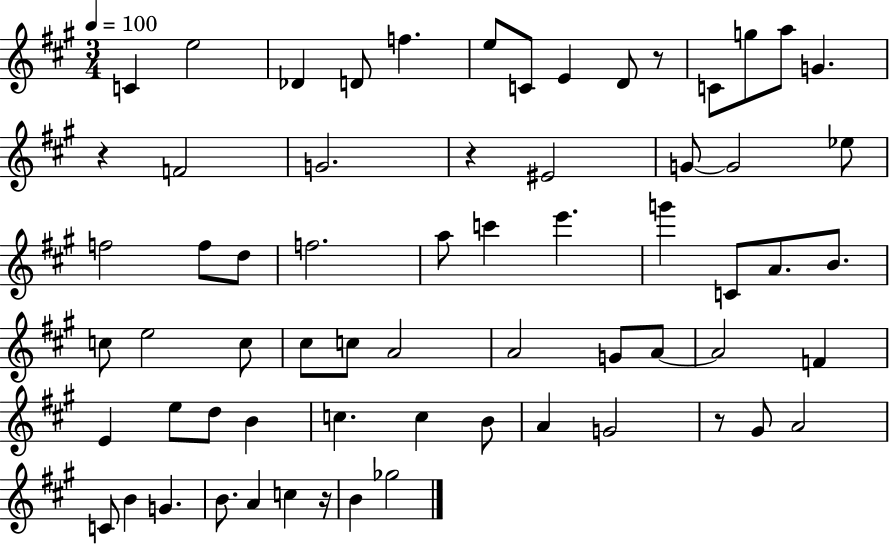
C4/q E5/h Db4/q D4/e F5/q. E5/e C4/e E4/q D4/e R/e C4/e G5/e A5/e G4/q. R/q F4/h G4/h. R/q E#4/h G4/e G4/h Eb5/e F5/h F5/e D5/e F5/h. A5/e C6/q E6/q. G6/q C4/e A4/e. B4/e. C5/e E5/h C5/e C#5/e C5/e A4/h A4/h G4/e A4/e A4/h F4/q E4/q E5/e D5/e B4/q C5/q. C5/q B4/e A4/q G4/h R/e G#4/e A4/h C4/e B4/q G4/q. B4/e. A4/q C5/q R/s B4/q Gb5/h